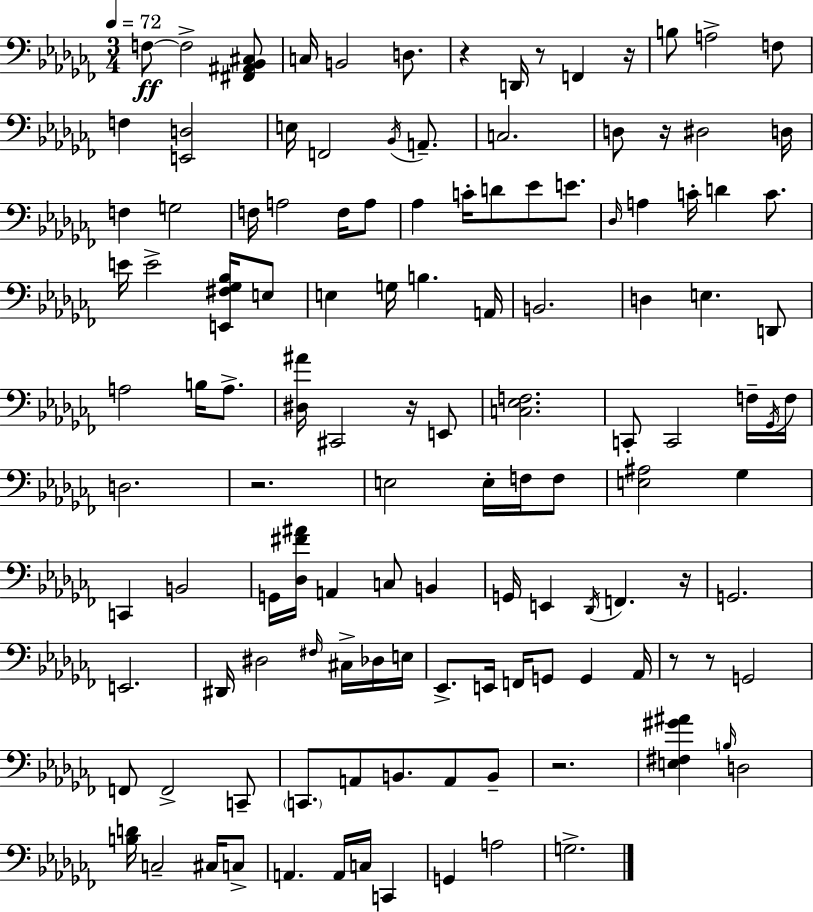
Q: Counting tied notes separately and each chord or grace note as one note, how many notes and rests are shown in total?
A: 126